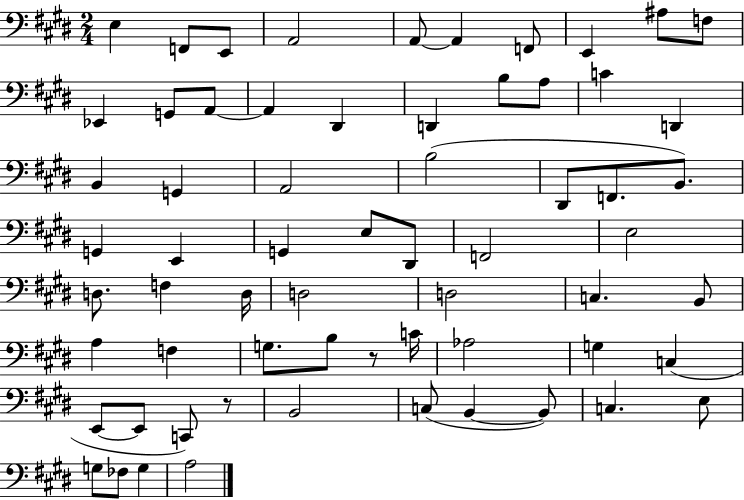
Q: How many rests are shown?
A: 2